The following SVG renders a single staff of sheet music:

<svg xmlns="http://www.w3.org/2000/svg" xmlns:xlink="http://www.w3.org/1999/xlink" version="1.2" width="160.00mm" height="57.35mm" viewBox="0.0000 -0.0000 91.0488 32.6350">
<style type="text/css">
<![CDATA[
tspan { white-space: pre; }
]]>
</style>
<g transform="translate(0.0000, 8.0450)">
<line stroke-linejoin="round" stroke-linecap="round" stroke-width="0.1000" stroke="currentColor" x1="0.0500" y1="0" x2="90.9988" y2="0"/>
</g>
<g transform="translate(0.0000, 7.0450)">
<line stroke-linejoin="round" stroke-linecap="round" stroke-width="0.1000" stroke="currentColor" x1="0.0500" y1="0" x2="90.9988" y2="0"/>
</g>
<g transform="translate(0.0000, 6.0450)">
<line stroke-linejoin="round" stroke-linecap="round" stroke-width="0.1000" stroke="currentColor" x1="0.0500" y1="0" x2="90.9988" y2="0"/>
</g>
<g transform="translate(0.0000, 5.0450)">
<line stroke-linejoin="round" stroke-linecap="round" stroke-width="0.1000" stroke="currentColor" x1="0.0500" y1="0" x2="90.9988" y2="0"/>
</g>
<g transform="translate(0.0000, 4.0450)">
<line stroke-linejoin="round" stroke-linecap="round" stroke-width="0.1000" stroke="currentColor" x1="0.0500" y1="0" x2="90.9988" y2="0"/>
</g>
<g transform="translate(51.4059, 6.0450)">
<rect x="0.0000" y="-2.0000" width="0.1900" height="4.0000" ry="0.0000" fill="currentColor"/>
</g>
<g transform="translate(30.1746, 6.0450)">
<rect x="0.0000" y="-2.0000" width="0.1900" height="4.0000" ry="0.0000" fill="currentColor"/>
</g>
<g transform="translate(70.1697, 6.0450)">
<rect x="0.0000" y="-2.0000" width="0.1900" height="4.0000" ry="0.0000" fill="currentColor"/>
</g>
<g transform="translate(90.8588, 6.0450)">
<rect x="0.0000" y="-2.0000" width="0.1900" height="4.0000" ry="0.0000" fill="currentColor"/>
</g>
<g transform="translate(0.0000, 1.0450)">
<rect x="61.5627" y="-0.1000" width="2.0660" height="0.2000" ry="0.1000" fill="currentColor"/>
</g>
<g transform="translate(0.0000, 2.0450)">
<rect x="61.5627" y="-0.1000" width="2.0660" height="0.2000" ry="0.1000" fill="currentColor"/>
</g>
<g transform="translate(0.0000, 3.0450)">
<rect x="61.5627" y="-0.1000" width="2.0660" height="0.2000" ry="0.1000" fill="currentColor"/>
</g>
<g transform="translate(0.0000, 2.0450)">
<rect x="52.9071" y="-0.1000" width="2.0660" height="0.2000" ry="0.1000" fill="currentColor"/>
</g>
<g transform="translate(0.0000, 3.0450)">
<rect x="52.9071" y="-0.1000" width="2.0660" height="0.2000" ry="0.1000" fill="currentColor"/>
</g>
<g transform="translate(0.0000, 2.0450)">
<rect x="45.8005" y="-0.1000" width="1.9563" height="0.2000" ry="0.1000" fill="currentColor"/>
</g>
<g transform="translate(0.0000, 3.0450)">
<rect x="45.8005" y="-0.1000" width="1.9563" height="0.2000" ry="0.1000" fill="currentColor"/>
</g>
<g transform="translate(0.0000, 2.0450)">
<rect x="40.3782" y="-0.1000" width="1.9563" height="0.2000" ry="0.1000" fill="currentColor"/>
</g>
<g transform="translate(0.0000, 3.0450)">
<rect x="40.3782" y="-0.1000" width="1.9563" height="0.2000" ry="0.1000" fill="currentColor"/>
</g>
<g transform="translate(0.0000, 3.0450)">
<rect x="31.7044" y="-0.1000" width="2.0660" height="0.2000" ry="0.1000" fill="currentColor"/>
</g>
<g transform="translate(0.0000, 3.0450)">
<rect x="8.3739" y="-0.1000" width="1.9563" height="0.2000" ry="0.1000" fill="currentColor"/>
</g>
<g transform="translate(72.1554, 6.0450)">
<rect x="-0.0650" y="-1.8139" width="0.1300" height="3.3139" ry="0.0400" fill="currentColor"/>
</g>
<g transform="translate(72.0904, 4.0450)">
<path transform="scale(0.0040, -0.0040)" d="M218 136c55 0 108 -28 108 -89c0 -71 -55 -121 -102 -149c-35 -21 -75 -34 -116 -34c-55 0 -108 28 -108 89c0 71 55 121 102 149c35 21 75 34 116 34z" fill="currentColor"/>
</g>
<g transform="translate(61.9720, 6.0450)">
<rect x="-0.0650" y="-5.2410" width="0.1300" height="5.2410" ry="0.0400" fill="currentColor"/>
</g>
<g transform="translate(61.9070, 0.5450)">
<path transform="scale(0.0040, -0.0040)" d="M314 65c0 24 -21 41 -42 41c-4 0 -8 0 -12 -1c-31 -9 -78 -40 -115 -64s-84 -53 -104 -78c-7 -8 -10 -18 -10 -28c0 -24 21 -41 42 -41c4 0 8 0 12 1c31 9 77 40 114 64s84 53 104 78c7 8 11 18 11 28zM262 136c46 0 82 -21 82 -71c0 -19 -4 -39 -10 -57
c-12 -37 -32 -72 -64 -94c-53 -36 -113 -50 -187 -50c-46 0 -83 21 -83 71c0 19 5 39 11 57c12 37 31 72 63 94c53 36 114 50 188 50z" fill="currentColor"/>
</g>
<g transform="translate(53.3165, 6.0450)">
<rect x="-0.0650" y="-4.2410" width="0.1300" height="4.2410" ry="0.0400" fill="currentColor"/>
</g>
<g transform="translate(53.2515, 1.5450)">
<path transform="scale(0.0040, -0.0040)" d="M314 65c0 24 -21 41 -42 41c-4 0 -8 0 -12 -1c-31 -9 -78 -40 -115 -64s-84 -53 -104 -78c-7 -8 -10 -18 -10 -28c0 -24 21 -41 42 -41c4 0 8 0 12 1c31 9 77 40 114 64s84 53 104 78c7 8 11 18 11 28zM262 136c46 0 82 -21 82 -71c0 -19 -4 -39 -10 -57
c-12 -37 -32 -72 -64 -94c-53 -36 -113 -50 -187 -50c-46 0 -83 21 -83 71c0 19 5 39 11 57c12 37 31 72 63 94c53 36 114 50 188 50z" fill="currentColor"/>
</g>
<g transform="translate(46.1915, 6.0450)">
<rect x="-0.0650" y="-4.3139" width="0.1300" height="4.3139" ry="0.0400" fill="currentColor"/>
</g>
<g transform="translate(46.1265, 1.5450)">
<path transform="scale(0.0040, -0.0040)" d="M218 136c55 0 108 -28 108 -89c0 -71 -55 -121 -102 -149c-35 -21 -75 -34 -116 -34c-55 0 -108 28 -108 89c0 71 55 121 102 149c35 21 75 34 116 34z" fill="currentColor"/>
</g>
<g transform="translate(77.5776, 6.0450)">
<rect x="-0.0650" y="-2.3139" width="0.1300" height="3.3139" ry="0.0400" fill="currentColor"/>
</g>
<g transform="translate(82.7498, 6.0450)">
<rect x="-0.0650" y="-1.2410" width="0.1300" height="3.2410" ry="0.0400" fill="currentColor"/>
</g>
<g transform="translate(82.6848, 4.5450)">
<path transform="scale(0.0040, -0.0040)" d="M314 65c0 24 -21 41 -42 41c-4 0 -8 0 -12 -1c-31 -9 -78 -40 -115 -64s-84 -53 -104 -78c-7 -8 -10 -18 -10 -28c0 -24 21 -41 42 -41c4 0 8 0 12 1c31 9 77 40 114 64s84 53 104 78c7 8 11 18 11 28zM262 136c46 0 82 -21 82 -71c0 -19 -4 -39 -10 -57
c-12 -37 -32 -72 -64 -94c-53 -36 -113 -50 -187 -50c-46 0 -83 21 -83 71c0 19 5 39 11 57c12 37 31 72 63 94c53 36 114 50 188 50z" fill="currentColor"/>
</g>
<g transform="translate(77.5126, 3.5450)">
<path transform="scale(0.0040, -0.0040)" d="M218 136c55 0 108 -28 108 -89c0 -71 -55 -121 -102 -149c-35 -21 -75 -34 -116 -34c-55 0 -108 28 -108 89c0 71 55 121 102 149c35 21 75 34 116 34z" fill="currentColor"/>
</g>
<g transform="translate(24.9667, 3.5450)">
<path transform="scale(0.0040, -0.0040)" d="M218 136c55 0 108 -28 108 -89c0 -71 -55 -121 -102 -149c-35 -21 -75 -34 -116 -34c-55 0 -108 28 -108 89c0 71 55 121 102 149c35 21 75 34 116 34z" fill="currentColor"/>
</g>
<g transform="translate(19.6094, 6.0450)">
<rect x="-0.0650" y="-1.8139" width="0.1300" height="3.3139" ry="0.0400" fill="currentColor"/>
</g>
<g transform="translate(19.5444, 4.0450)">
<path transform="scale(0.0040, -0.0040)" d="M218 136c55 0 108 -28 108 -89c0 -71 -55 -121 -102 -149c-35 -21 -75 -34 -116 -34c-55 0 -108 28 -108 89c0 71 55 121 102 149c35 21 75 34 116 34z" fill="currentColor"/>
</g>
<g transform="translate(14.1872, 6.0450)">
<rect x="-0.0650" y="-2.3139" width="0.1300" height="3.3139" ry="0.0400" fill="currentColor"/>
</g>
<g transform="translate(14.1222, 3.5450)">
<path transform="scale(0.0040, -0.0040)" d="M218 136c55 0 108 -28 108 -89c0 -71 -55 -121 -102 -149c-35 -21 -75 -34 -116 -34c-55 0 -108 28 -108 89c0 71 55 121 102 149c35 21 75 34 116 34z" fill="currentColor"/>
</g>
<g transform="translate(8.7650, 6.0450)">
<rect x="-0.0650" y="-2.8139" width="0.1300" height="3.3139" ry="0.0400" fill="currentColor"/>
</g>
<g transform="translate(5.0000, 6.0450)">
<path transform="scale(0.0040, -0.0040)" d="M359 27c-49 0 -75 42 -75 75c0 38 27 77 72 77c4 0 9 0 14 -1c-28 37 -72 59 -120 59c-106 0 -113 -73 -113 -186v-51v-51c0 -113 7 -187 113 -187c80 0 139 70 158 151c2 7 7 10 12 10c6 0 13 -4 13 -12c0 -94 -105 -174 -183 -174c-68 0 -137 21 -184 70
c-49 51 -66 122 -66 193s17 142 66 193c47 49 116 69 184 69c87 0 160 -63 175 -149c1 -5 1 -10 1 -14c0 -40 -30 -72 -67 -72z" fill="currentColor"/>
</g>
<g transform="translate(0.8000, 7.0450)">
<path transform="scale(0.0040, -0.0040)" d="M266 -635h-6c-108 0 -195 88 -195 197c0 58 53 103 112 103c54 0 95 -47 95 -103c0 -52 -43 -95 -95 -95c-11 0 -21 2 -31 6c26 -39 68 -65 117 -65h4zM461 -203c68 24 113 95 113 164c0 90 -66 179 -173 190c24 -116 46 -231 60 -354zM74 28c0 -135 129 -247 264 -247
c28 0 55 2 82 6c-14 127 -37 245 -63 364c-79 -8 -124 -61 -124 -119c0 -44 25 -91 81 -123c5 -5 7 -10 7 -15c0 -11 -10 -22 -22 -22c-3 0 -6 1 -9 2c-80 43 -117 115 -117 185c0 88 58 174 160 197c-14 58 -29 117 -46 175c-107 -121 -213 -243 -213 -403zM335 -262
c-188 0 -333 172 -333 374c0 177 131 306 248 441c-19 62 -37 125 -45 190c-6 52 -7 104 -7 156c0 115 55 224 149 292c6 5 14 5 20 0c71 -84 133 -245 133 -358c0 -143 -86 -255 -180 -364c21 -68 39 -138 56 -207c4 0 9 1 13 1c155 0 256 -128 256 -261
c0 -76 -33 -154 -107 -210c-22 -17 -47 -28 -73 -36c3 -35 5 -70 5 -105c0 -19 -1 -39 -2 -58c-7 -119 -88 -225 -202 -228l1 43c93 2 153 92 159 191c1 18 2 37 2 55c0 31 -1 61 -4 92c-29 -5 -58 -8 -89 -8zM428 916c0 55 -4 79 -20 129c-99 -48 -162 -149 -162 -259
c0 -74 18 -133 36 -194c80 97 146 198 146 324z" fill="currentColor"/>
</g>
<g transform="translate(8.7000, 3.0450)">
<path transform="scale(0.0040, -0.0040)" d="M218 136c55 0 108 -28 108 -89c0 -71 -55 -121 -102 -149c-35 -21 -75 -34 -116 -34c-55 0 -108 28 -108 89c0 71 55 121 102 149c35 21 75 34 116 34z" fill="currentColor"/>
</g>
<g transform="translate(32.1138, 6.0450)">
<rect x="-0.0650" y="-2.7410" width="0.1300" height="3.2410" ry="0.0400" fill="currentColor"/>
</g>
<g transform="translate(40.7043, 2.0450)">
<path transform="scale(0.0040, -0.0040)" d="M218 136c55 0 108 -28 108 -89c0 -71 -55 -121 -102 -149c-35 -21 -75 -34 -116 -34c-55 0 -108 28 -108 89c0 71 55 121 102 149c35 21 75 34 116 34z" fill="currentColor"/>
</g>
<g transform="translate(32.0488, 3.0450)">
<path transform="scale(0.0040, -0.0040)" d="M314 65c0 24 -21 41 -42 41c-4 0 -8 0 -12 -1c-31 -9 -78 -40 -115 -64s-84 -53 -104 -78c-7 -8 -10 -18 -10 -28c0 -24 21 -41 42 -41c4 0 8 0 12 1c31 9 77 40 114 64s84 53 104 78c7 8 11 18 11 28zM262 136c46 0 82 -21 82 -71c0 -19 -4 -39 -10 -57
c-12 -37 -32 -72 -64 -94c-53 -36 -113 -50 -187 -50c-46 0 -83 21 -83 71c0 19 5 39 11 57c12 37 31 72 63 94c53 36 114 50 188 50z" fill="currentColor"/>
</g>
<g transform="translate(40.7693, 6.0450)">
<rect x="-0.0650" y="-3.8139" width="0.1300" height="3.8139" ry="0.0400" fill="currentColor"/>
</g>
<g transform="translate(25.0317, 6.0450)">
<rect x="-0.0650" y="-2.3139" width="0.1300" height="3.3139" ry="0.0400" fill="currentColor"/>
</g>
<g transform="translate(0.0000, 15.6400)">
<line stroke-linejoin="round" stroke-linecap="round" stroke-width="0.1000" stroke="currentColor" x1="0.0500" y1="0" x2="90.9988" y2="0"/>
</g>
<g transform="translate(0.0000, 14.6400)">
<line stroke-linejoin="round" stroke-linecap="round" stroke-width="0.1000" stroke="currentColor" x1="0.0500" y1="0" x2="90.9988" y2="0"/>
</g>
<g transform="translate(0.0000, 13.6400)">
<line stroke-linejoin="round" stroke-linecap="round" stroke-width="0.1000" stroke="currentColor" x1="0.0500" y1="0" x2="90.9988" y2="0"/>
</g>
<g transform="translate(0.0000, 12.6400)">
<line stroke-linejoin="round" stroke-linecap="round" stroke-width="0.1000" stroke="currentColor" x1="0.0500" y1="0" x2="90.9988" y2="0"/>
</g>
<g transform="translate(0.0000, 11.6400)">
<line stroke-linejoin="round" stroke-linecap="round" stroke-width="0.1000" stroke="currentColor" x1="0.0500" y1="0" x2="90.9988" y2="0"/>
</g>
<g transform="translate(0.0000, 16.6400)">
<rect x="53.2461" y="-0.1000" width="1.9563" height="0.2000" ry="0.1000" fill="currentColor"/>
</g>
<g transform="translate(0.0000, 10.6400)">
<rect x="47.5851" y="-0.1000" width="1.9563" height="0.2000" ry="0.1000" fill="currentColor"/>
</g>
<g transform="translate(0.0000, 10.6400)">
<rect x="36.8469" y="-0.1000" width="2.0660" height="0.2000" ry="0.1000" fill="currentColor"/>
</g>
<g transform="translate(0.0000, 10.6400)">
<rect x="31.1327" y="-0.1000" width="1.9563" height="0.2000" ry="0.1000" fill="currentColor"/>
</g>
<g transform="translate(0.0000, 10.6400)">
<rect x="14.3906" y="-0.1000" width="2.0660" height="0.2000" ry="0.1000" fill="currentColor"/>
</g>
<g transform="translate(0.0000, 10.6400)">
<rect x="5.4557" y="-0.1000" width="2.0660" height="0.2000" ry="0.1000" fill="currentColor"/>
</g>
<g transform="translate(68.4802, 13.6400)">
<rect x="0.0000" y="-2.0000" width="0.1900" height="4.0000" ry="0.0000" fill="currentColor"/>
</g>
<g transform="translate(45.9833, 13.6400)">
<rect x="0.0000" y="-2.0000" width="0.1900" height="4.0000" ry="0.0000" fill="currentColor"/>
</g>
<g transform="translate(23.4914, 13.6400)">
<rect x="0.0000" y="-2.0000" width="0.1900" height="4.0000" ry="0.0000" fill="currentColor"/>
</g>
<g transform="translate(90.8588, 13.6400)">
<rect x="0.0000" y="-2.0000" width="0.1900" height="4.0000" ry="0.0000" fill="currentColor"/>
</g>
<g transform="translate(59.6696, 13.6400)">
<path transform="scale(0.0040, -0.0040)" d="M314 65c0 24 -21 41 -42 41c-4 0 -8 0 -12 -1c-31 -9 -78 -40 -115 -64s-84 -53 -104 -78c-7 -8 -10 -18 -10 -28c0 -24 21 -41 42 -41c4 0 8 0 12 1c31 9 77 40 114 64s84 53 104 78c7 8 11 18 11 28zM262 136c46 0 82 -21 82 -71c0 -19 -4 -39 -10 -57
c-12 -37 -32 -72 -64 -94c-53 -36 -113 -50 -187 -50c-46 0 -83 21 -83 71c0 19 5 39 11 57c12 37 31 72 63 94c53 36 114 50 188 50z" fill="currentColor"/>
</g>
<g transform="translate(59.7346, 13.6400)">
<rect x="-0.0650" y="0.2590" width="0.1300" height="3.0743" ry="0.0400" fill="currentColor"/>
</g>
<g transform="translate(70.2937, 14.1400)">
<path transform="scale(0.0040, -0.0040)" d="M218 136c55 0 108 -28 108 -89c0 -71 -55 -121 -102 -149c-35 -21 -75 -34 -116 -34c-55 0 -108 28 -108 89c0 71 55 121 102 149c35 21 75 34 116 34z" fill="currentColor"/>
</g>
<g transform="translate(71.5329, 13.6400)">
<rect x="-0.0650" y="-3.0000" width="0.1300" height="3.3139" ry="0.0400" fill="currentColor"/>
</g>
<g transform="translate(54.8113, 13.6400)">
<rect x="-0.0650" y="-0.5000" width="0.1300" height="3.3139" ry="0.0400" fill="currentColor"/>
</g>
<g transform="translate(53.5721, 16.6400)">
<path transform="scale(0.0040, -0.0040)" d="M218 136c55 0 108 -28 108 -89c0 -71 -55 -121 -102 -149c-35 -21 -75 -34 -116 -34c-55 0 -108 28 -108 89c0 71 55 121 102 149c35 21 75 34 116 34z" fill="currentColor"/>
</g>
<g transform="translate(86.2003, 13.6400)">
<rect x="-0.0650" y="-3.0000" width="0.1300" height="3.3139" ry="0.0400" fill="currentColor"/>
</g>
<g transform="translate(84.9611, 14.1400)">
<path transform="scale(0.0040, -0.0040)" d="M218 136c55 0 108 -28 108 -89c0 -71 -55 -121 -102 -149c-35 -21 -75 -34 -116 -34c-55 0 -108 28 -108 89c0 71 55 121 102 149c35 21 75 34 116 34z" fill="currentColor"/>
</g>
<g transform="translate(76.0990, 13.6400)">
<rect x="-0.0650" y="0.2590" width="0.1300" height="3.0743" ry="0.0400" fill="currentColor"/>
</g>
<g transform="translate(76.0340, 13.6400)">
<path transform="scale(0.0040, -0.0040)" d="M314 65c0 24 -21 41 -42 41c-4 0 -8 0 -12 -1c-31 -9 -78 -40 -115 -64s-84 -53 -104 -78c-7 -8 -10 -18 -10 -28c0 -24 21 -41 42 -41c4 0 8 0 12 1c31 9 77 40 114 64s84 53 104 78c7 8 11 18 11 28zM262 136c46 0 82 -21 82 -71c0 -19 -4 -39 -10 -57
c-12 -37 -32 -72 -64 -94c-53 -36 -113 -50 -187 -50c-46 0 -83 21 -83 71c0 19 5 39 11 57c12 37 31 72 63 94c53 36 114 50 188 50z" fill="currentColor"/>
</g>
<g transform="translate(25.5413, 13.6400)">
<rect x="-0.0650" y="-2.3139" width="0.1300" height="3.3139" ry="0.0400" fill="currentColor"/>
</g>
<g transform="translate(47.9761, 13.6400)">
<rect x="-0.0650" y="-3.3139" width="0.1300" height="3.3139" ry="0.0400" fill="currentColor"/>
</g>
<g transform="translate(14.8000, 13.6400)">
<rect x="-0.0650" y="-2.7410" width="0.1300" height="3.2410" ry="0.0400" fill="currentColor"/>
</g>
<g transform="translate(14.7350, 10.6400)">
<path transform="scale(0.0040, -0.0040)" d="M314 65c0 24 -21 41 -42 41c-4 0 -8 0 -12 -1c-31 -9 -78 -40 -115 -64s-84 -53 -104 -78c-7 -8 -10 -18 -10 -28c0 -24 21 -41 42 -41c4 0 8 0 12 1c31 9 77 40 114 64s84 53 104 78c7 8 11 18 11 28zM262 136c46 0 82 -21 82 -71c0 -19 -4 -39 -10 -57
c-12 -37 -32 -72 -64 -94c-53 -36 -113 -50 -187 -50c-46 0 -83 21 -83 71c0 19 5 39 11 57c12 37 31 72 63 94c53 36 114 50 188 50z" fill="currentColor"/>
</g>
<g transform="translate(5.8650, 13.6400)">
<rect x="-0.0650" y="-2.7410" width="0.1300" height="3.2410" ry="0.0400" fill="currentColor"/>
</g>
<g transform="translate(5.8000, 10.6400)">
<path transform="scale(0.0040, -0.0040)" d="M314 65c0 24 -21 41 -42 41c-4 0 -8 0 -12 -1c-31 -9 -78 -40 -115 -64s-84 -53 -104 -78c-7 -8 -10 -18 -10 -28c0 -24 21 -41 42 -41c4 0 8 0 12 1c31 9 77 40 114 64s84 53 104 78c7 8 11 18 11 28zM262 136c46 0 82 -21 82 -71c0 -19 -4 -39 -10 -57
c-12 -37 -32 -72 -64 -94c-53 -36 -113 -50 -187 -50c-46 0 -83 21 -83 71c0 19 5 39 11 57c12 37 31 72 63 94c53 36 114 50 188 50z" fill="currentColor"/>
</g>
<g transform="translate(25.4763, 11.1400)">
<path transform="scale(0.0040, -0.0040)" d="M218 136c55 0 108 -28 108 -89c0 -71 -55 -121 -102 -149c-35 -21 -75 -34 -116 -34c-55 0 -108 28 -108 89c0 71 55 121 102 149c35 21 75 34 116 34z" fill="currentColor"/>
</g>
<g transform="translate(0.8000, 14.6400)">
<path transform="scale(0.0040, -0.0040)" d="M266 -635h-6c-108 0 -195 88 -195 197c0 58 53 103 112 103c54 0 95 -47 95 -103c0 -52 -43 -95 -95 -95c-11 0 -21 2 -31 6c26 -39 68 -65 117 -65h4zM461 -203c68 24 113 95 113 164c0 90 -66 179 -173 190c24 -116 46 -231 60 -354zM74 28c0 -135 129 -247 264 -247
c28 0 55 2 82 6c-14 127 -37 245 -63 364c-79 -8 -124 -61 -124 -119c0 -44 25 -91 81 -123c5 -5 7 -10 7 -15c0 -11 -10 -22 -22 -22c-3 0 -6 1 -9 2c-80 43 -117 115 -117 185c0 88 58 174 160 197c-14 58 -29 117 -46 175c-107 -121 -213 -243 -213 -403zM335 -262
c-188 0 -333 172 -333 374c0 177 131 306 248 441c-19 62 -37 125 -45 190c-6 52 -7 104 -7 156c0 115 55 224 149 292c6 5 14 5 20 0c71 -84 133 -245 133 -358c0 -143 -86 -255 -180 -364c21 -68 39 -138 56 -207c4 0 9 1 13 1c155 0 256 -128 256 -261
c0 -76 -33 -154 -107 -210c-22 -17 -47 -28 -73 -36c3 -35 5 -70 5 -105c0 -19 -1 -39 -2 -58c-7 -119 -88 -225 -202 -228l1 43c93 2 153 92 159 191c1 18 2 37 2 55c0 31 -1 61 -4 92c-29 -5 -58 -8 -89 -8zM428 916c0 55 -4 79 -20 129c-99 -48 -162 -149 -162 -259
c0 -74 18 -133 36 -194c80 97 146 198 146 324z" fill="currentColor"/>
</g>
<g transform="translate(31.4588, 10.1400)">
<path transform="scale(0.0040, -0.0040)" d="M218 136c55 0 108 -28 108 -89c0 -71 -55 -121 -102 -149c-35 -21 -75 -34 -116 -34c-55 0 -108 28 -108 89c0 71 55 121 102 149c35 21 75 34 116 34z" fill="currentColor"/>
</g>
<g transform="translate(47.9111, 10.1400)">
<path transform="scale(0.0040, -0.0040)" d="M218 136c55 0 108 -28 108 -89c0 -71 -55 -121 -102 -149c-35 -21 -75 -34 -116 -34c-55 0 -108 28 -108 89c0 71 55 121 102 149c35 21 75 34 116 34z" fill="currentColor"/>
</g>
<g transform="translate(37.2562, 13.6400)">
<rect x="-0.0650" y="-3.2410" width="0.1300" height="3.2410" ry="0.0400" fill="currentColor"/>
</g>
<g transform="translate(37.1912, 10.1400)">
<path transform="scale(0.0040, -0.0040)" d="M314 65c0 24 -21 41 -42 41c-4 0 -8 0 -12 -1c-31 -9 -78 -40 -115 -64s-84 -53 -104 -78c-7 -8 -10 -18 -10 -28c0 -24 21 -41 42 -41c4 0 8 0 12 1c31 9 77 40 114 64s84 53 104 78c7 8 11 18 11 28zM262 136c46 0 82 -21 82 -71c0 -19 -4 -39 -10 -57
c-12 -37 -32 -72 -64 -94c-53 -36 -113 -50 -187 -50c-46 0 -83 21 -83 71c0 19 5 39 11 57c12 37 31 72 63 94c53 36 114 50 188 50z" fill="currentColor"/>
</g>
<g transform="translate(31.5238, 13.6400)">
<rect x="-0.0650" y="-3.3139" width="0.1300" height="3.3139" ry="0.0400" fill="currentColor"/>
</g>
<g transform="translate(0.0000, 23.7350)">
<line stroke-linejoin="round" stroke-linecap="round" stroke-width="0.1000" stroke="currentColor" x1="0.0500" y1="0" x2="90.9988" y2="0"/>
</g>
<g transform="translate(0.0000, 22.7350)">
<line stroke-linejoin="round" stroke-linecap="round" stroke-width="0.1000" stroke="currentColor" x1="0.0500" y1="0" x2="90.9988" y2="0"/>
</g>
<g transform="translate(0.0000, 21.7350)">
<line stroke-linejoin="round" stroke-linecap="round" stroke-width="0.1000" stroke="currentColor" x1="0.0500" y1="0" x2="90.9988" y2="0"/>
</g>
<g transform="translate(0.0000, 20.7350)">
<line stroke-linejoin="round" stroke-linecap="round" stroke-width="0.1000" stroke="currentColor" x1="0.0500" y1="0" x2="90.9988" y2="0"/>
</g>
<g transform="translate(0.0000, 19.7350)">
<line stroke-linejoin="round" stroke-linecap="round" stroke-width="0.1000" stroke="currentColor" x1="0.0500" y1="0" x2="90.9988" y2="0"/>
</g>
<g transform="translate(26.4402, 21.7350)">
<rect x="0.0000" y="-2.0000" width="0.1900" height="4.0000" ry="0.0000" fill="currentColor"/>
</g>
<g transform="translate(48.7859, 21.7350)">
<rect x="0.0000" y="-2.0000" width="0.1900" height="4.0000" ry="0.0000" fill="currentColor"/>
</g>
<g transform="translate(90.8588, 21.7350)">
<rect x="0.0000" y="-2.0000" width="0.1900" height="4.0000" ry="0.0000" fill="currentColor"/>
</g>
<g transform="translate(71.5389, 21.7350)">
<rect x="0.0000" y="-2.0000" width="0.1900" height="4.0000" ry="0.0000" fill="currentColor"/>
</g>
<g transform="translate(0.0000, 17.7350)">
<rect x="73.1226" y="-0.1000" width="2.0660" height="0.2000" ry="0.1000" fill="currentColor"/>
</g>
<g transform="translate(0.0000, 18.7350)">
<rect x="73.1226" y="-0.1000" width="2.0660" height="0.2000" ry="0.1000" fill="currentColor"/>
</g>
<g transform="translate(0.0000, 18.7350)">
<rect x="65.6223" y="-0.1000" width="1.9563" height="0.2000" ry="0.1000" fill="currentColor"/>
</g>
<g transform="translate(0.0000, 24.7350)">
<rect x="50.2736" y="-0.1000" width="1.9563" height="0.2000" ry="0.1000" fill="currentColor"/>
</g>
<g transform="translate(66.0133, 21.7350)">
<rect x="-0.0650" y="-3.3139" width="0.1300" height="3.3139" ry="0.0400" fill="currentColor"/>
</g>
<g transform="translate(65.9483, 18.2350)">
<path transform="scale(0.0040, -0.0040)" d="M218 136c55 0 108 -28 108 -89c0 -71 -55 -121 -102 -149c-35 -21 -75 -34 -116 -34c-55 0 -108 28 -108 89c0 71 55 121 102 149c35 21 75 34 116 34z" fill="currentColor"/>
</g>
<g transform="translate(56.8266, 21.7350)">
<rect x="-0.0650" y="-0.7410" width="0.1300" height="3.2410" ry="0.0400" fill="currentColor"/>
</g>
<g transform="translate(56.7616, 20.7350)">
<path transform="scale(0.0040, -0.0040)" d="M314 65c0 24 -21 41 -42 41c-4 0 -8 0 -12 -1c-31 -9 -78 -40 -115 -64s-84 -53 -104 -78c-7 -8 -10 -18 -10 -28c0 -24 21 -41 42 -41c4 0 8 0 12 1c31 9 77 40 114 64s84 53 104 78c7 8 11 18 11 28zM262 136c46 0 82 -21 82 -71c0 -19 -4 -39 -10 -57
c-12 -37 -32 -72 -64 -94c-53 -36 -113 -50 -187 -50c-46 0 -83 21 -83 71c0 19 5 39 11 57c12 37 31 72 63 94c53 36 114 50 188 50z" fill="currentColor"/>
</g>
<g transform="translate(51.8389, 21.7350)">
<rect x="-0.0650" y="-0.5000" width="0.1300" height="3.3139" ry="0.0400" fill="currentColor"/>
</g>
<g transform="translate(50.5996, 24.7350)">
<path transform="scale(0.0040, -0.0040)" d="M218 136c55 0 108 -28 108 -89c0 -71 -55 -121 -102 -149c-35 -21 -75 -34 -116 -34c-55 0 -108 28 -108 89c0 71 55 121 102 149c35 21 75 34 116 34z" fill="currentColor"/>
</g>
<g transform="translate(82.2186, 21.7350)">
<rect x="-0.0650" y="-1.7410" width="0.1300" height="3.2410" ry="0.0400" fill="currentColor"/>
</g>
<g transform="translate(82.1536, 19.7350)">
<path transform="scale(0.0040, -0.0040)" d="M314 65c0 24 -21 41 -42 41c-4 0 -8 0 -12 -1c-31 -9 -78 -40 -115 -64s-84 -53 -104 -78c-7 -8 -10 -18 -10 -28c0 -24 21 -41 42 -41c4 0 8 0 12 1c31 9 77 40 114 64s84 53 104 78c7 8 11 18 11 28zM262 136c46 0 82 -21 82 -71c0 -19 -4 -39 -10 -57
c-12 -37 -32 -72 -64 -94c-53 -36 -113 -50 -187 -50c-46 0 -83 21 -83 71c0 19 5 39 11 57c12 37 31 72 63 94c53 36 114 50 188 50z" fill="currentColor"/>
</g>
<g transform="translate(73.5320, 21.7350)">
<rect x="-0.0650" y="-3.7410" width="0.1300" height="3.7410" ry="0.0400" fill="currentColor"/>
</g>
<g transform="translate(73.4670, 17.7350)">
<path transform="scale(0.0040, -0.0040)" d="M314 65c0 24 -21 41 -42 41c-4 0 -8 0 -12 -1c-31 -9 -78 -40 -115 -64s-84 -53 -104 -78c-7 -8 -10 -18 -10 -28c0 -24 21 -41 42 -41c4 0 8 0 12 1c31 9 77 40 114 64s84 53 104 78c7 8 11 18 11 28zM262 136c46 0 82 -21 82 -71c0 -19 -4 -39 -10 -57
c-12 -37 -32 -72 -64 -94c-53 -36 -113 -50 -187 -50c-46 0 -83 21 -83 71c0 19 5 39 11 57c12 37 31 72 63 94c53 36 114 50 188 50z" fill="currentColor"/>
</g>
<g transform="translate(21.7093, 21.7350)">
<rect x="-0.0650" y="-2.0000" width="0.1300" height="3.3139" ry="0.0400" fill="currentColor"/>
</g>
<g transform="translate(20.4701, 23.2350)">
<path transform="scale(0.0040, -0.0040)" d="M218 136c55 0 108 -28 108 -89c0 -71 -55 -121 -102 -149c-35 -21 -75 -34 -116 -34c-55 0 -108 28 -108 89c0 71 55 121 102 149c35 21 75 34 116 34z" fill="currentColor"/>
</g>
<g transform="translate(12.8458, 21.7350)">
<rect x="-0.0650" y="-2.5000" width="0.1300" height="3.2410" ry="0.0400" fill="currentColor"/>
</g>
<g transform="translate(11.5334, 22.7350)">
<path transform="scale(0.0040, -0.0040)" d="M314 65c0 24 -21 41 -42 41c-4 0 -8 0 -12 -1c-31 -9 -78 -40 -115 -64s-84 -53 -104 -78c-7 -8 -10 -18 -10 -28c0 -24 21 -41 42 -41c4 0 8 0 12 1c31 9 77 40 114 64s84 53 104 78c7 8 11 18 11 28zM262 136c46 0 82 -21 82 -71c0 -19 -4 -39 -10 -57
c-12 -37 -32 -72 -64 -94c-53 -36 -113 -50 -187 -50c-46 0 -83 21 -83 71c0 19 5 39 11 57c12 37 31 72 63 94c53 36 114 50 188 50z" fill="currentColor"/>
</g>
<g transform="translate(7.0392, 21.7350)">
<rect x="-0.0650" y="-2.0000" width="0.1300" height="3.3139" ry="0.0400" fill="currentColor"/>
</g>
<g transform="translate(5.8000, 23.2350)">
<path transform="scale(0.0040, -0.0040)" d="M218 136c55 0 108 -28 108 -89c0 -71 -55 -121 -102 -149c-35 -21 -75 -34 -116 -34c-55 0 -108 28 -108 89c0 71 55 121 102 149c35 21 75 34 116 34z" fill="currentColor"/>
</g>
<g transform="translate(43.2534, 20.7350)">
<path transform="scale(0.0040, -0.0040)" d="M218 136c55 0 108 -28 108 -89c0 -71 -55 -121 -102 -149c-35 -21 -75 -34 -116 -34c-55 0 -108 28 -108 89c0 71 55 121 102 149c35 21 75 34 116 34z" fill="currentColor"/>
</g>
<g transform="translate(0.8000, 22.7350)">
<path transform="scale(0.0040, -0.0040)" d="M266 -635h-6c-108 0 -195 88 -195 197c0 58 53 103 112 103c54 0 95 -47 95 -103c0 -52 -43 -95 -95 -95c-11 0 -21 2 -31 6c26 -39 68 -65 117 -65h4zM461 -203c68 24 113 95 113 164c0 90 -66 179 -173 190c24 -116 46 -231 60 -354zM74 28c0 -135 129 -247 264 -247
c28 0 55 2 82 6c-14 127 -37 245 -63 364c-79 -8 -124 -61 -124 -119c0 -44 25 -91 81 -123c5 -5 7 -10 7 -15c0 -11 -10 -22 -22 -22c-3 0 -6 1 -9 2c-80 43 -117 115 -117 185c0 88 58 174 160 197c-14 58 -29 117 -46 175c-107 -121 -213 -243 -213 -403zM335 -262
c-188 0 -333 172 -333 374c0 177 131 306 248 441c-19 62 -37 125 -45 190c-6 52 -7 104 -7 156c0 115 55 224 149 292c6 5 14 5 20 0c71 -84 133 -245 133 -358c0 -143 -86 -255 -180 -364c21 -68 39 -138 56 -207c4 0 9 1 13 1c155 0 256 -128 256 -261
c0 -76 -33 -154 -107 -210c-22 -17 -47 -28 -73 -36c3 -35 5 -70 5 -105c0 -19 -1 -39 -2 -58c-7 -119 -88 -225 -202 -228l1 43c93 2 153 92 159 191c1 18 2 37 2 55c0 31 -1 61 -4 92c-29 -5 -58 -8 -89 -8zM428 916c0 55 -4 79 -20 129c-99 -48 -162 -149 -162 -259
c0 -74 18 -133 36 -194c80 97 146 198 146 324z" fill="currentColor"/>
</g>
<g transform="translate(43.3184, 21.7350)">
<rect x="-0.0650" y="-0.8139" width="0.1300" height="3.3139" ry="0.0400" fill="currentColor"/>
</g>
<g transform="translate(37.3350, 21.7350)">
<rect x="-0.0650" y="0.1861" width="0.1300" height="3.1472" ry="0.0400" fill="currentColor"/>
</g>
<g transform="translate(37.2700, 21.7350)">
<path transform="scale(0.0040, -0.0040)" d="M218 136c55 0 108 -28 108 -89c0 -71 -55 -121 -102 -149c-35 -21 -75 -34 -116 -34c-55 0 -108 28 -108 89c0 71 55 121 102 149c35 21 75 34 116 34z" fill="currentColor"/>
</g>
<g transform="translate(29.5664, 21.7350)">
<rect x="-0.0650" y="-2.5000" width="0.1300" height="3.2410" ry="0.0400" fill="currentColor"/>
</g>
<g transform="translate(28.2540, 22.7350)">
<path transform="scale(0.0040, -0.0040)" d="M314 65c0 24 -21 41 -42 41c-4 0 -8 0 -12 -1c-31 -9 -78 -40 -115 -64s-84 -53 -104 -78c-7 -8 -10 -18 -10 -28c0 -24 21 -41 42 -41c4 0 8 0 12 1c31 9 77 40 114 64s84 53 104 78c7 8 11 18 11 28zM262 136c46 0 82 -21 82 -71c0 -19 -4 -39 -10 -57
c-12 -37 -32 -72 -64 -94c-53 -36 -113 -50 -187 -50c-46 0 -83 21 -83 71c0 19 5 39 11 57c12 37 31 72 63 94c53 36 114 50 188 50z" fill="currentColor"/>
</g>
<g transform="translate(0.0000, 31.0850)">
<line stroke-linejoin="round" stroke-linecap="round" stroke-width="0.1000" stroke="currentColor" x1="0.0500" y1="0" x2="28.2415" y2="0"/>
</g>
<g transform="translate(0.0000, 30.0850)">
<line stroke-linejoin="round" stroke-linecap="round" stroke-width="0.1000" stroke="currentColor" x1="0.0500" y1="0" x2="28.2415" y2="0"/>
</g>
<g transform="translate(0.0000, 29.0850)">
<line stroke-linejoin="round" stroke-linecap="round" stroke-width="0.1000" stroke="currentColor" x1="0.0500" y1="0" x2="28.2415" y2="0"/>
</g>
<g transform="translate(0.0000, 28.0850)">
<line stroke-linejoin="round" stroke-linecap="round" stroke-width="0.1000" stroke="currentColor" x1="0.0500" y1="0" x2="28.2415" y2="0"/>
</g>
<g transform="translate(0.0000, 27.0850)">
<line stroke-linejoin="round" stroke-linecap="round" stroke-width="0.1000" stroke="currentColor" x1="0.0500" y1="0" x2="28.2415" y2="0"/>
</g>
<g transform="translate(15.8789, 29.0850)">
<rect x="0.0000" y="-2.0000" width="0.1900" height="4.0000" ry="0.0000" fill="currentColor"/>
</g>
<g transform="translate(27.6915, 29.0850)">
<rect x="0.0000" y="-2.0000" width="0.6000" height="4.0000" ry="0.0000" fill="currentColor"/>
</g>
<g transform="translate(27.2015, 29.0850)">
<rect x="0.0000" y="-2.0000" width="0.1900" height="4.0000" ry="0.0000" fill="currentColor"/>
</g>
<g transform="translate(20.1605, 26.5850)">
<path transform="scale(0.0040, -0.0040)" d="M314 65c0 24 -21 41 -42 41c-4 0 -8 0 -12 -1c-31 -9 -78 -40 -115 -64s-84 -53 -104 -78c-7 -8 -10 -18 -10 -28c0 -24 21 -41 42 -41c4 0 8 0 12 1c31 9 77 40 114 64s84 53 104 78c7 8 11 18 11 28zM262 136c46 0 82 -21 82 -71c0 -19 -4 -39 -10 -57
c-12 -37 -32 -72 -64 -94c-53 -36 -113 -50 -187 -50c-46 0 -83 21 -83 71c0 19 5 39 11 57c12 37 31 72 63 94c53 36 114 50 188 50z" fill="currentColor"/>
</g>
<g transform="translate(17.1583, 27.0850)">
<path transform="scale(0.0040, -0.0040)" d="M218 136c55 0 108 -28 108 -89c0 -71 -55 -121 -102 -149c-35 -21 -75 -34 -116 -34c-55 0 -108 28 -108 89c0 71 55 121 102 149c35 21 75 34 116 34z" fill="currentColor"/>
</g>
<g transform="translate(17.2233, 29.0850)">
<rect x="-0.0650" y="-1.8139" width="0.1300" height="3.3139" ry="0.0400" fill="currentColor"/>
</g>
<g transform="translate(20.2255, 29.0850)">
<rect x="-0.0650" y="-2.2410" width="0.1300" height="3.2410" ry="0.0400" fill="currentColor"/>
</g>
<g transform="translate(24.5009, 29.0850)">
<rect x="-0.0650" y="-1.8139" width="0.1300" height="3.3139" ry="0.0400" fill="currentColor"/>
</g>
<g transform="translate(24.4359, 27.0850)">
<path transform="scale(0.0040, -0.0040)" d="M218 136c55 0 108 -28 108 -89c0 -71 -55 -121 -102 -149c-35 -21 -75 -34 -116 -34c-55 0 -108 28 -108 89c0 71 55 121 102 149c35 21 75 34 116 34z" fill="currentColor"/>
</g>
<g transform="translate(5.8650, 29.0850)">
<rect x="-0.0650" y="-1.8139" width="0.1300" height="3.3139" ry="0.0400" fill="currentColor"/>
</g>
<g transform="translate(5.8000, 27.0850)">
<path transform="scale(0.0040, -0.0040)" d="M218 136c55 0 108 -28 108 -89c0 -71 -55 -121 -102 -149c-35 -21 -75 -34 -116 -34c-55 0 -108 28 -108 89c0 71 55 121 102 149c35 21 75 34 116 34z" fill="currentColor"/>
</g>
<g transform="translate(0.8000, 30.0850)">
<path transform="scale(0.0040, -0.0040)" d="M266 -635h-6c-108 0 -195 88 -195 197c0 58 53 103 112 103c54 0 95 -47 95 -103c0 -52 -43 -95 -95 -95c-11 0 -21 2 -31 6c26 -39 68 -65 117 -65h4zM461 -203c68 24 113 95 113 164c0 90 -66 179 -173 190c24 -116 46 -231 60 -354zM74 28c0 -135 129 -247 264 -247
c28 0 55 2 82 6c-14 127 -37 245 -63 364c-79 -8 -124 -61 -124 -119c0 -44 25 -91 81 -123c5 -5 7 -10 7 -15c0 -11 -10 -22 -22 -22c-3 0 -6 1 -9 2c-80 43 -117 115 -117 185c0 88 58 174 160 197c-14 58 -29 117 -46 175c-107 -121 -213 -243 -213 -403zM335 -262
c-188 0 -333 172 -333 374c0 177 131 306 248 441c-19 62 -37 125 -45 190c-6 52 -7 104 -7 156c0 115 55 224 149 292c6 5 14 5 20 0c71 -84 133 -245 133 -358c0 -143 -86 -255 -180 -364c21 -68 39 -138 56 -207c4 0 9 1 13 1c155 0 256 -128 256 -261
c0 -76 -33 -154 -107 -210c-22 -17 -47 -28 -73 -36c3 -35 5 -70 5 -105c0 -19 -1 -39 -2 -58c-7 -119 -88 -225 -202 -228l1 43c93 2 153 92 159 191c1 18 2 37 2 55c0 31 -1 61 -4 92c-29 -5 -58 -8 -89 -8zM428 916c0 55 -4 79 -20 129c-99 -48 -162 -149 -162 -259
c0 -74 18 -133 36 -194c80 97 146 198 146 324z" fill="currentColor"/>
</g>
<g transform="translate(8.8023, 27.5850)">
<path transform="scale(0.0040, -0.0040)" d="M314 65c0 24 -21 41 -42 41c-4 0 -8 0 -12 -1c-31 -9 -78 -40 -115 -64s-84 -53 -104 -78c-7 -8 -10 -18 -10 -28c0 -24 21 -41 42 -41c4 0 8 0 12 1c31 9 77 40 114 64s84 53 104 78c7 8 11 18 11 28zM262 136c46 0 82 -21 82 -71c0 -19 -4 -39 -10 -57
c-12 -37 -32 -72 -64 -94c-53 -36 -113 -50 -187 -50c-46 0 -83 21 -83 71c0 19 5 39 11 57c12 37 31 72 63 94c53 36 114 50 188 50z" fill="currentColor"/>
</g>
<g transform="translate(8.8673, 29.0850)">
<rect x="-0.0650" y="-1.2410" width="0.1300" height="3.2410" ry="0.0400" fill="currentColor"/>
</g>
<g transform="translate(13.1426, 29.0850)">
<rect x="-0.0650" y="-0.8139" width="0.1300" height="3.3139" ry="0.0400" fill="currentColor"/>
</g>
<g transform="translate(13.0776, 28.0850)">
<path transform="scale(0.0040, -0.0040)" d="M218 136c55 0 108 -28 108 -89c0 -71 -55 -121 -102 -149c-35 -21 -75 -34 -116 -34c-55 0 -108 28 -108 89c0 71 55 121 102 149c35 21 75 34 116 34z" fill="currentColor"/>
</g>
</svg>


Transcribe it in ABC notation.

X:1
T:
M:C
L:1/8
K:C
a2 g2 f2 g2 | a4 c'2 d'2 | d'4 f'4 | f2 g2 e4 |
a4 a4 | g2 b2 b4 | b2 C2 B4 | A2 B4 A2 |
F2 G4 F2 | G4 B2 d2 | C2 d4 b2 | c'4 f4 |
f2 e4 d2 | f2 g4 f2 |]